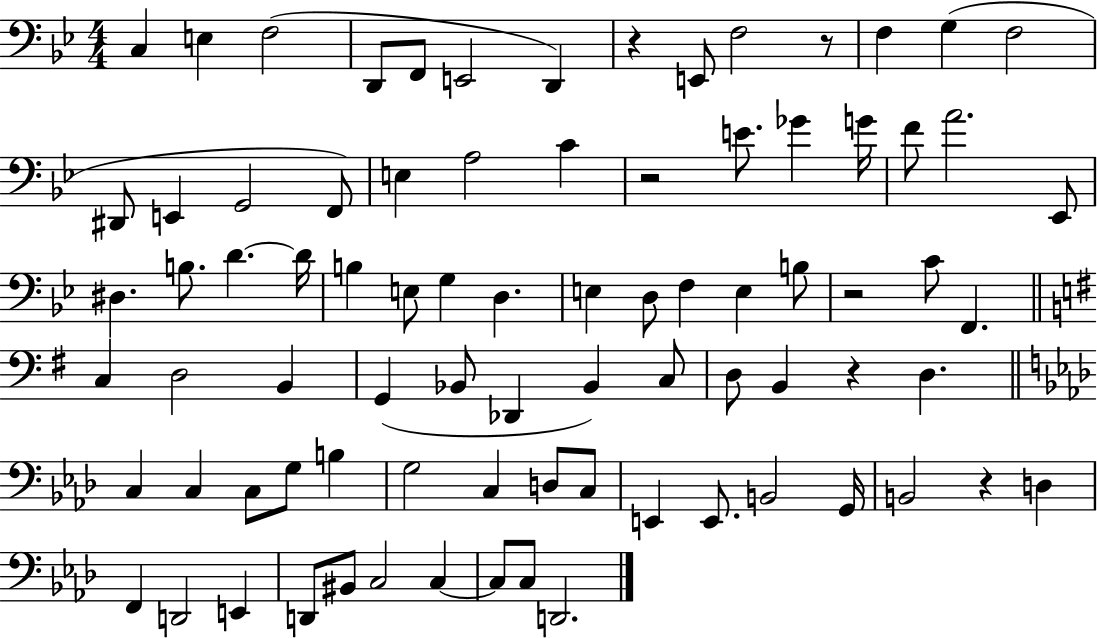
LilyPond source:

{
  \clef bass
  \numericTimeSignature
  \time 4/4
  \key bes \major
  c4 e4 f2( | d,8 f,8 e,2 d,4) | r4 e,8 f2 r8 | f4 g4( f2 | \break dis,8 e,4 g,2 f,8) | e4 a2 c'4 | r2 e'8. ges'4 g'16 | f'8 a'2. ees,8 | \break dis4. b8. d'4.~ d'16 | b4 e8 g4 d4. | e4 d8 f4 e4 b8 | r2 c'8 f,4. | \break \bar "||" \break \key g \major c4 d2 b,4 | g,4( bes,8 des,4 bes,4) c8 | d8 b,4 r4 d4. | \bar "||" \break \key aes \major c4 c4 c8 g8 b4 | g2 c4 d8 c8 | e,4 e,8. b,2 g,16 | b,2 r4 d4 | \break f,4 d,2 e,4 | d,8 bis,8 c2 c4~ | c8 c8 d,2. | \bar "|."
}